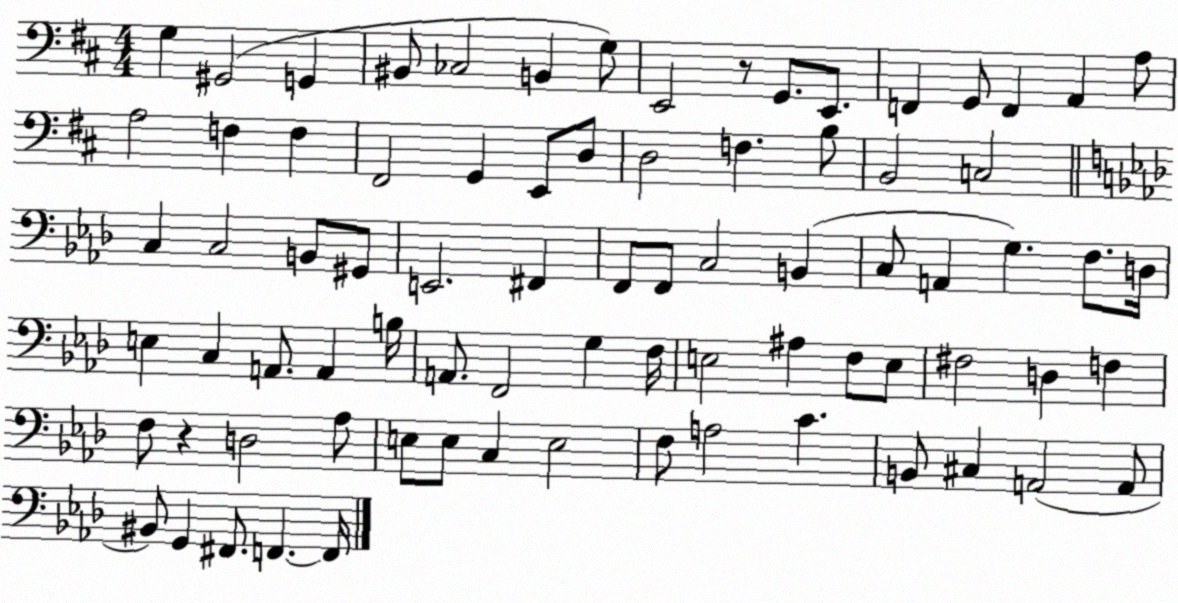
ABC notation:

X:1
T:
M:4/4
L:1/8
K:D clef=bass
G,2 (^G,,4 =G,,2 | ^B,, _C,4 =B,,2 G,) | E,,4 z G,,3/2 E,,3/2 | =F,,2 G,, =F,,2 A,,2 A, |
A,4 =F,2 =F,2 | F,,4 G,,2 E,, D, | D,4 =F,3 B, | B,,4 =C,4 ||
K:Fm clef=bass
C,2 C,4 =B,, ^G,, | =E,,6 ^F,,2 | F,, F,, C,4 (=B,,2 | C, =A,,2 G,3) F,3/2 =D,/2 |
=E,2 C,2 =A,,3/2 =A,,2 =B,/2 | =A,,3/2 F,,4 G,2 F,/2 | =E,4 ^A,2 F, =E, | ^F,4 =D,2 =F,2 |
F, z2 =D,4 A, | =E, =E, C,2 =E,4 | F, =A,4 C3 | =B,, ^C,2 (=A,,4 =A,, |
^B,,) G,,2 ^F,,3/2 =F,,3- =F,,/2 |]